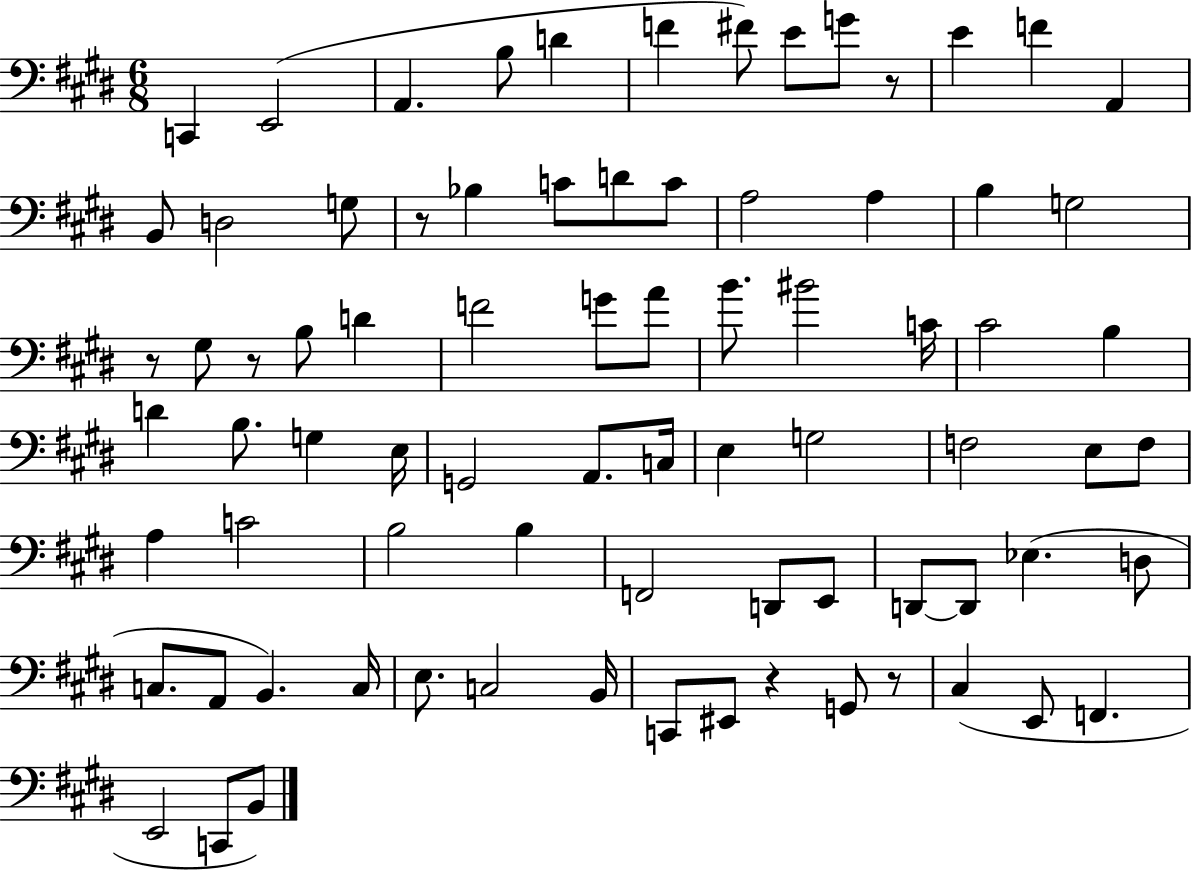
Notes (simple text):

C2/q E2/h A2/q. B3/e D4/q F4/q F#4/e E4/e G4/e R/e E4/q F4/q A2/q B2/e D3/h G3/e R/e Bb3/q C4/e D4/e C4/e A3/h A3/q B3/q G3/h R/e G#3/e R/e B3/e D4/q F4/h G4/e A4/e B4/e. B#4/h C4/s C#4/h B3/q D4/q B3/e. G3/q E3/s G2/h A2/e. C3/s E3/q G3/h F3/h E3/e F3/e A3/q C4/h B3/h B3/q F2/h D2/e E2/e D2/e D2/e Eb3/q. D3/e C3/e. A2/e B2/q. C3/s E3/e. C3/h B2/s C2/e E#2/e R/q G2/e R/e C#3/q E2/e F2/q. E2/h C2/e B2/e